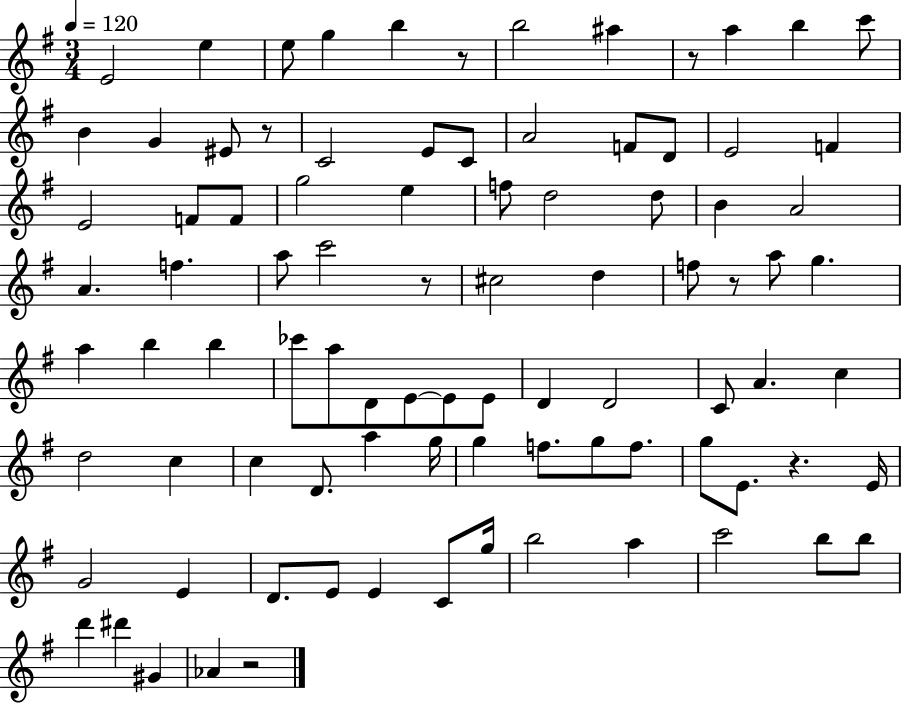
{
  \clef treble
  \numericTimeSignature
  \time 3/4
  \key g \major
  \tempo 4 = 120
  e'2 e''4 | e''8 g''4 b''4 r8 | b''2 ais''4 | r8 a''4 b''4 c'''8 | \break b'4 g'4 eis'8 r8 | c'2 e'8 c'8 | a'2 f'8 d'8 | e'2 f'4 | \break e'2 f'8 f'8 | g''2 e''4 | f''8 d''2 d''8 | b'4 a'2 | \break a'4. f''4. | a''8 c'''2 r8 | cis''2 d''4 | f''8 r8 a''8 g''4. | \break a''4 b''4 b''4 | ces'''8 a''8 d'8 e'8~ e'8 e'8 | d'4 d'2 | c'8 a'4. c''4 | \break d''2 c''4 | c''4 d'8. a''4 g''16 | g''4 f''8. g''8 f''8. | g''8 e'8. r4. e'16 | \break g'2 e'4 | d'8. e'8 e'4 c'8 g''16 | b''2 a''4 | c'''2 b''8 b''8 | \break d'''4 dis'''4 gis'4 | aes'4 r2 | \bar "|."
}